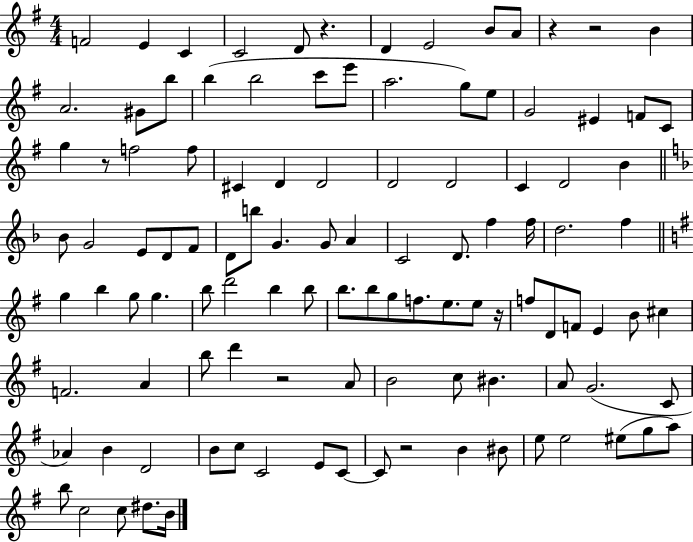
{
  \clef treble
  \numericTimeSignature
  \time 4/4
  \key g \major
  f'2 e'4 c'4 | c'2 d'8 r4. | d'4 e'2 b'8 a'8 | r4 r2 b'4 | \break a'2. gis'8 b''8 | b''4( b''2 c'''8 e'''8 | a''2. g''8) e''8 | g'2 eis'4 f'8 c'8 | \break g''4 r8 f''2 f''8 | cis'4 d'4 d'2 | d'2 d'2 | c'4 d'2 b'4 | \break \bar "||" \break \key f \major bes'8 g'2 e'8 d'8 f'8 | d'8 b''8 g'4. g'8 a'4 | c'2 d'8. f''4 f''16 | d''2. f''4 | \break \bar "||" \break \key g \major g''4 b''4 g''8 g''4. | b''8 d'''2 b''4 b''8 | b''8. b''8 g''8 f''8. e''8. e''8 r16 | f''8 d'8 f'8 e'4 b'8 cis''4 | \break f'2. a'4 | b''8 d'''4 r2 a'8 | b'2 c''8 bis'4. | a'8 g'2.( c'8 | \break aes'4) b'4 d'2 | b'8 c''8 c'2 e'8 c'8~ | c'8 r2 b'4 bis'8 | e''8 e''2 eis''8( g''8 a''8) | \break b''8 c''2 c''8 dis''8. b'16 | \bar "|."
}